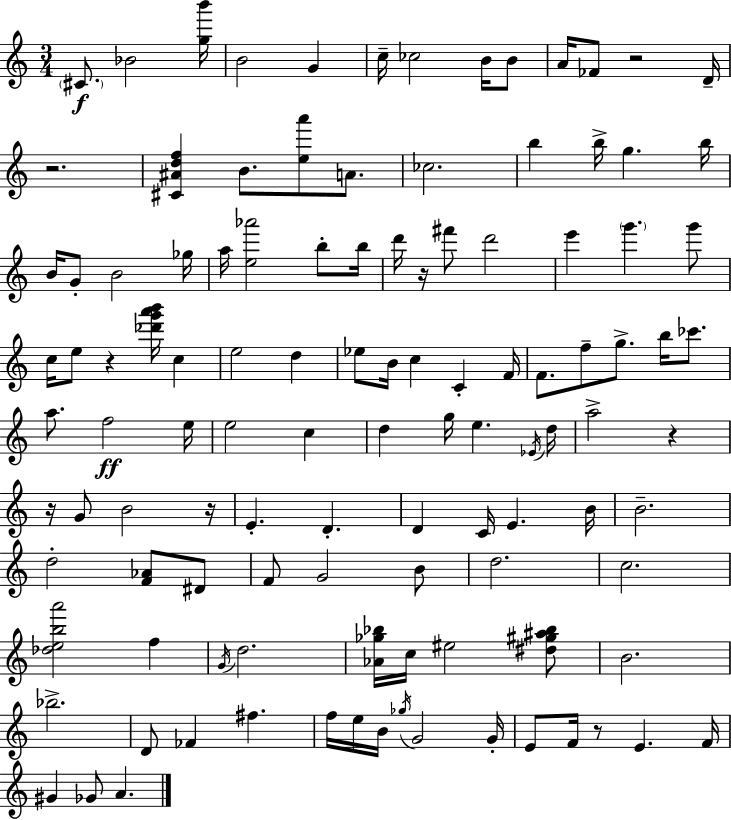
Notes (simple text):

C#4/e. Bb4/h [G5,B6]/s B4/h G4/q C5/s Cb5/h B4/s B4/e A4/s Fb4/e R/h D4/s R/h. [C#4,A#4,D5,F5]/q B4/e. [E5,A6]/e A4/e. Cb5/h. B5/q B5/s G5/q. B5/s B4/s G4/e B4/h Gb5/s A5/s [E5,Ab6]/h B5/e B5/s D6/s R/s F#6/e D6/h E6/q G6/q. G6/e C5/s E5/e R/q [Db6,G6,A6,B6]/s C5/q E5/h D5/q Eb5/e B4/s C5/q C4/q F4/s F4/e. F5/e G5/e. B5/s Cb6/e. A5/e. F5/h E5/s E5/h C5/q D5/q G5/s E5/q. {Eb4/s} D5/s A5/h R/q R/s G4/e B4/h R/s E4/q. D4/q. D4/q C4/s E4/q. B4/s B4/h. D5/h [F4,Ab4]/e D#4/e F4/e G4/h B4/e D5/h. C5/h. [Db5,E5,B5,A6]/h F5/q {G4/s} D5/h. [Ab4,Gb5,Bb5]/s C5/s E#5/h [D#5,G#5,A#5,Bb5]/e B4/h. Bb5/h. D4/e Fb4/q F#5/q. F5/s E5/s B4/s {Gb5/s} G4/h G4/s E4/e F4/s R/e E4/q. F4/s G#4/q Gb4/e A4/q.